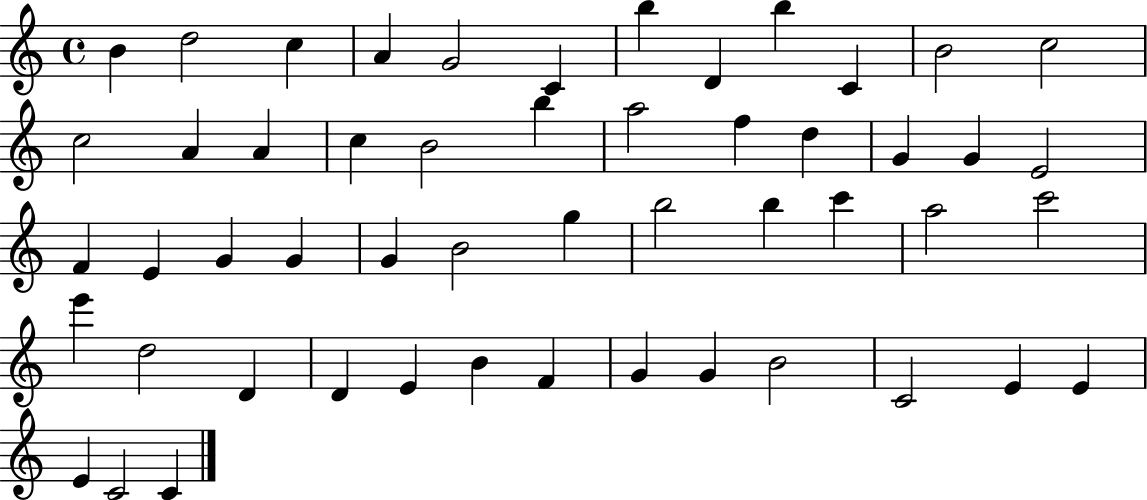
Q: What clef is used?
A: treble